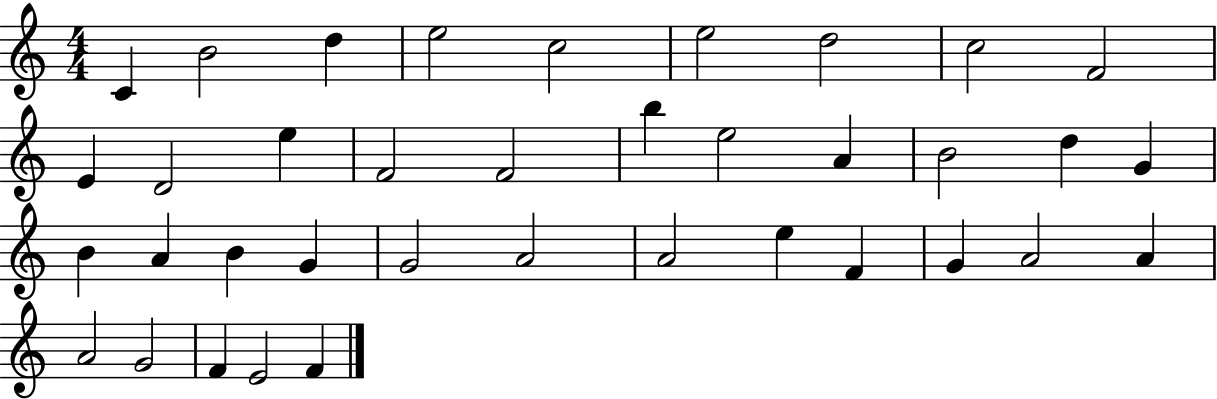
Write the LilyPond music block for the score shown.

{
  \clef treble
  \numericTimeSignature
  \time 4/4
  \key c \major
  c'4 b'2 d''4 | e''2 c''2 | e''2 d''2 | c''2 f'2 | \break e'4 d'2 e''4 | f'2 f'2 | b''4 e''2 a'4 | b'2 d''4 g'4 | \break b'4 a'4 b'4 g'4 | g'2 a'2 | a'2 e''4 f'4 | g'4 a'2 a'4 | \break a'2 g'2 | f'4 e'2 f'4 | \bar "|."
}